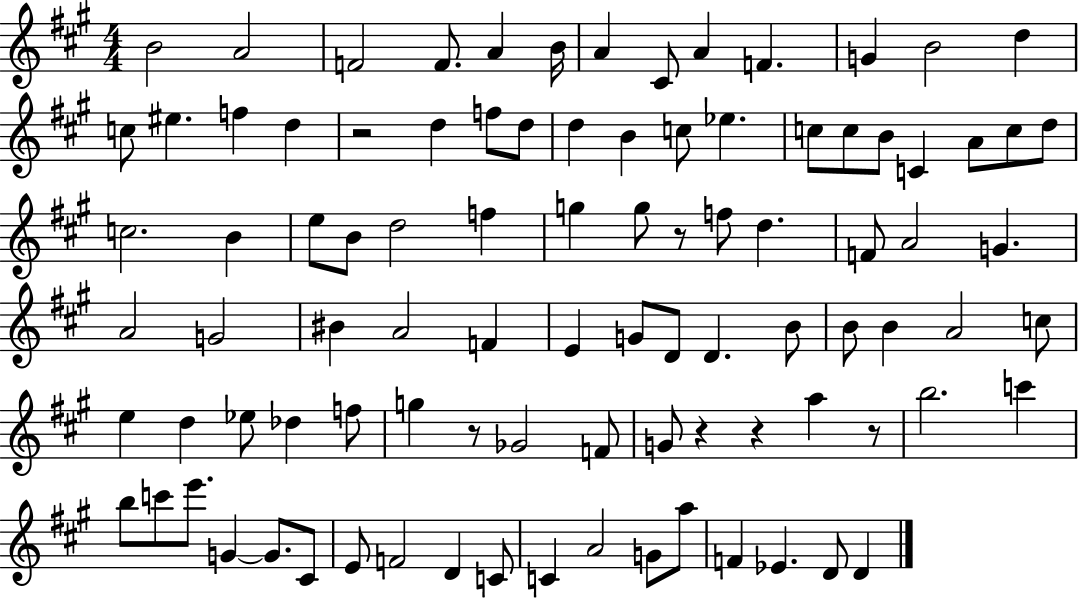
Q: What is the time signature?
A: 4/4